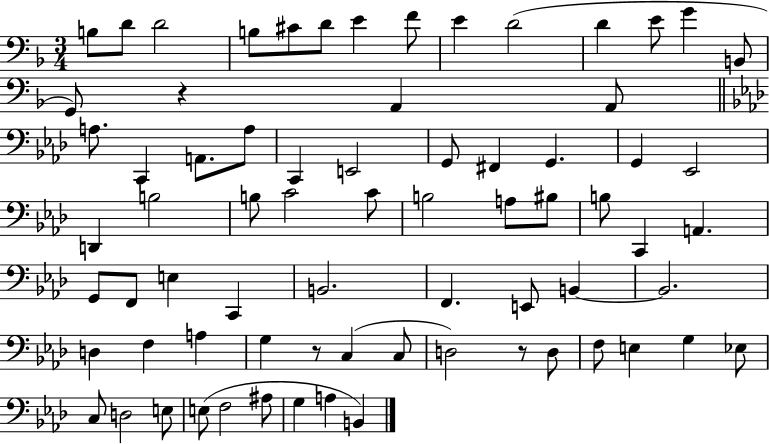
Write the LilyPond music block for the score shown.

{
  \clef bass
  \numericTimeSignature
  \time 3/4
  \key f \major
  b8 d'8 d'2 | b8 cis'8 d'8 e'4 f'8 | e'4 d'2( | d'4 e'8 g'4 b,8 | \break g,8) r4 a,4 a,8 | \bar "||" \break \key f \minor a8. c,4 a,8. a8 | c,4 e,2 | g,8 fis,4 g,4. | g,4 ees,2 | \break d,4 b2 | b8 c'2 c'8 | b2 a8 bis8 | b8 c,4 a,4. | \break g,8 f,8 e4 c,4 | b,2. | f,4. e,8 b,4~ | b,2. | \break d4 f4 a4 | g4 r8 c4( c8 | d2) r8 d8 | f8 e4 g4 ees8 | \break c8 d2 e8 | e8( f2 ais8 | g4 a4 b,4) | \bar "|."
}